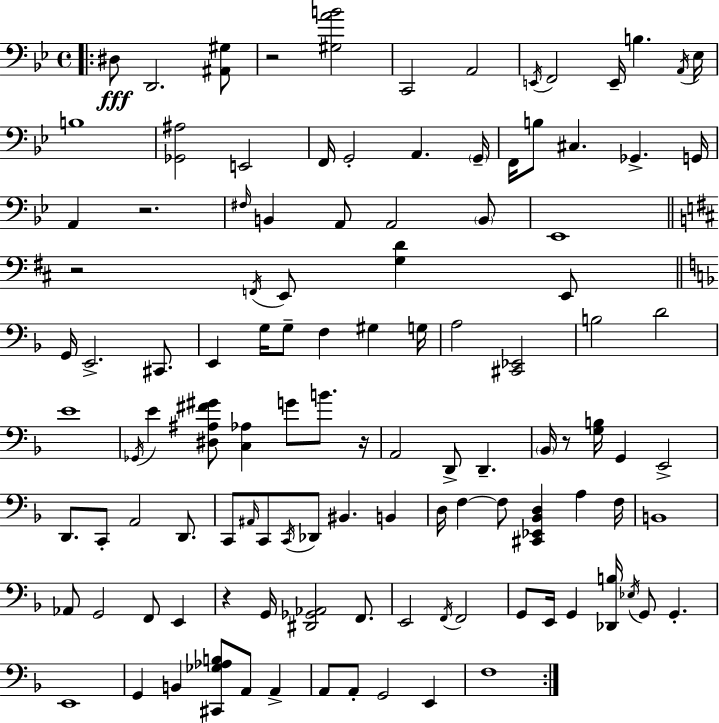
{
  \clef bass
  \time 4/4
  \defaultTimeSignature
  \key bes \major
  \repeat volta 2 { \bar ".|:" dis8\fff d,2. <ais, gis>8 | r2 <gis a' b'>2 | c,2 a,2 | \acciaccatura { e,16 } f,2 e,16-- b4. \acciaccatura { a,16 } ees16 | \break b1 | <ges, ais>2 e,2 | f,16 g,2-. a,4. \parenthesize g,16-- | f,16 b8 cis4. ges,4.-> g,16 | \break a,4 r2. | \grace { fis16 } b,4 a,8 a,2 \parenthesize b,8 | ees,1 | \bar "||" \break \key d \major r2 \acciaccatura { f,16 } e,8 <g d'>4 e,8 | \bar "||" \break \key f \major g,16 e,2.-> cis,8. | e,4 g16 g8-- f4 gis4 g16 | a2 <cis, ees,>2 | b2 d'2 | \break e'1 | \acciaccatura { ges,16 } e'4 <dis ais fis' gis'>8 <c aes>4 g'8 b'8. r16 | a,2 d,8-> d,4.-- | \parenthesize bes,16 r8 <g b>16 g,4 e,2-> | \break d,8. c,8-. a,2 d,8. | c,8 \grace { ais,16 } c,8 \acciaccatura { c,16 } des,8 bis,4. b,4 | d16 f4~ f8 <cis, ees, bes, d>4 a4 f16 | b,1 | \break aes,8 g,2 f,8 e,4 | r4 g,16 <dis, ges, aes,>2 f,8. | e,2 \acciaccatura { f,16 } f,2 | g,8 e,16 g,4 <des, b>16 \acciaccatura { ees16 } g,8 g,4.-. | \break e,1 | g,4 b,4 <cis, ges aes b>8 a,8 a,4-> | a,8 a,8-. g,2 e,4 | f1 | \break }
}